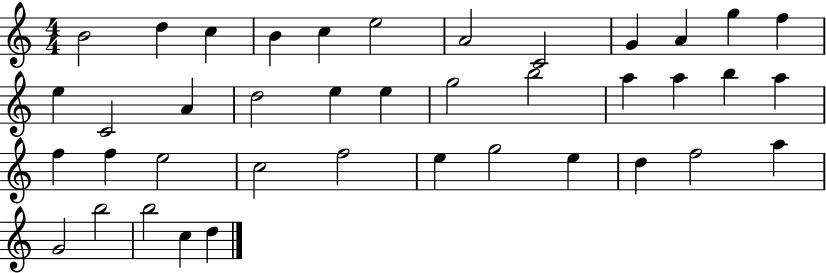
X:1
T:
M:4/4
L:1/8
K:C
B4 d2 c2 | B2 c2 e4 | A4 C4 | G2 A2 g2 f2 |
e2 C4 A2 | d4 e2 e2 | g4 b4 | a2 a2 b2 a2 |
f2 f2 e4 | c4 f4 | e2 g4 e2 | d2 f4 a2 |
G4 b4 | b4 c2 d2 |]